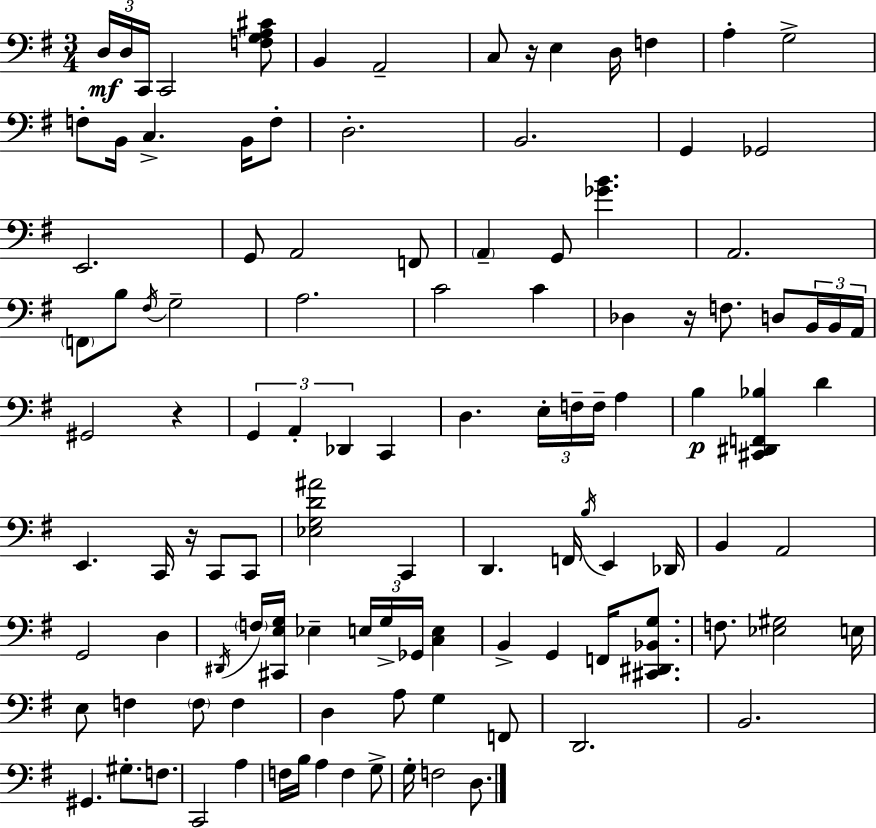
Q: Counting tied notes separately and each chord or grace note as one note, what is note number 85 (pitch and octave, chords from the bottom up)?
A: [Eb3,G#3]